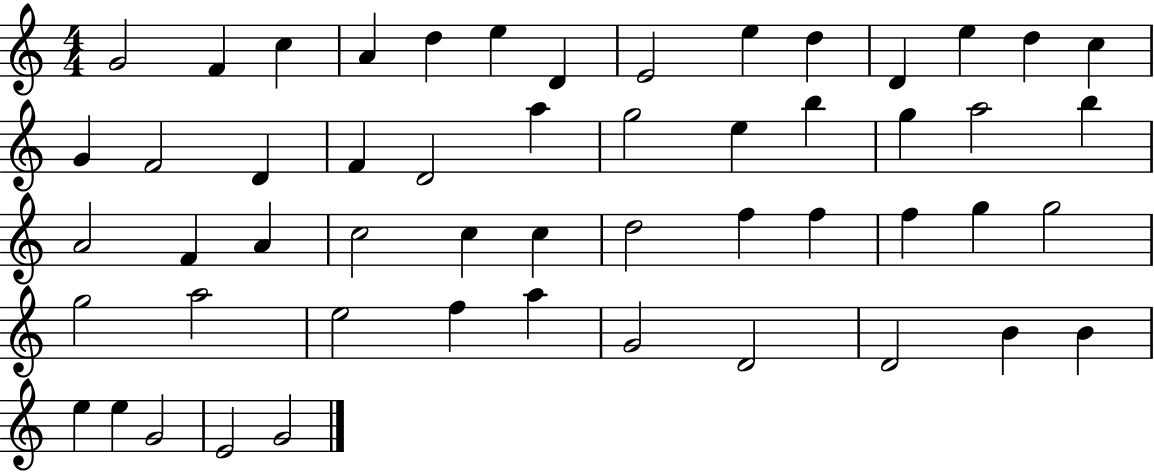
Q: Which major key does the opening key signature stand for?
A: C major